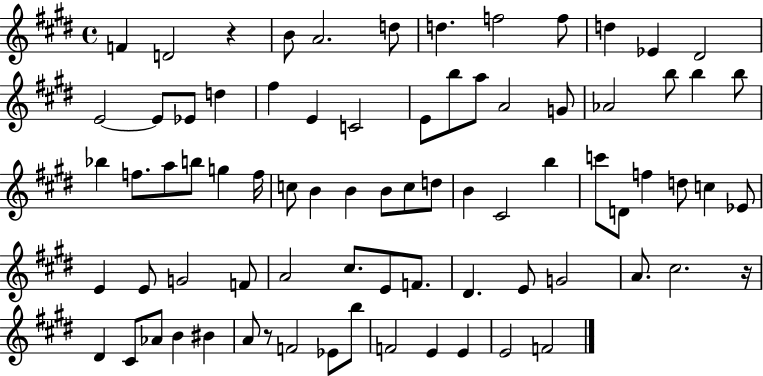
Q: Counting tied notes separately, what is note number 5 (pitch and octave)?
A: D5